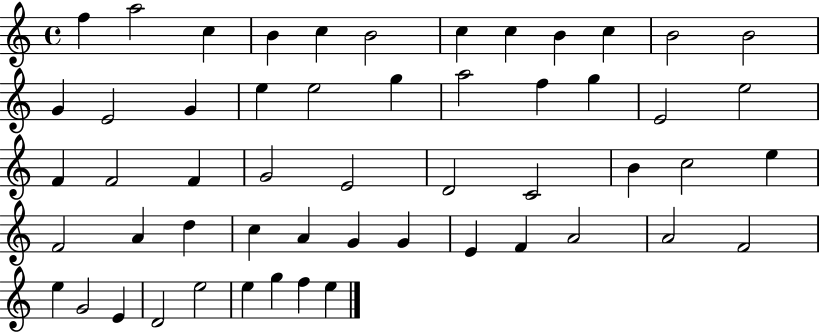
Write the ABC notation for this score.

X:1
T:
M:C
L:1/8
K:C
f2 a4 c2 | B2 c2 B4 | c2 c2 B2 c2 | B4 B4 |
G2 E4 G2 | e2 e4 g2 | a4 f2 g2 | E4 e4 |
F2 F4 F2 | G4 E4 | D4 C4 | B2 c4 e2 |
F4 A2 d2 | c2 A2 G2 G2 | E2 F2 A4 | A4 F4 |
e2 G4 E2 | D4 e4 | e2 g2 f2 e2 |]